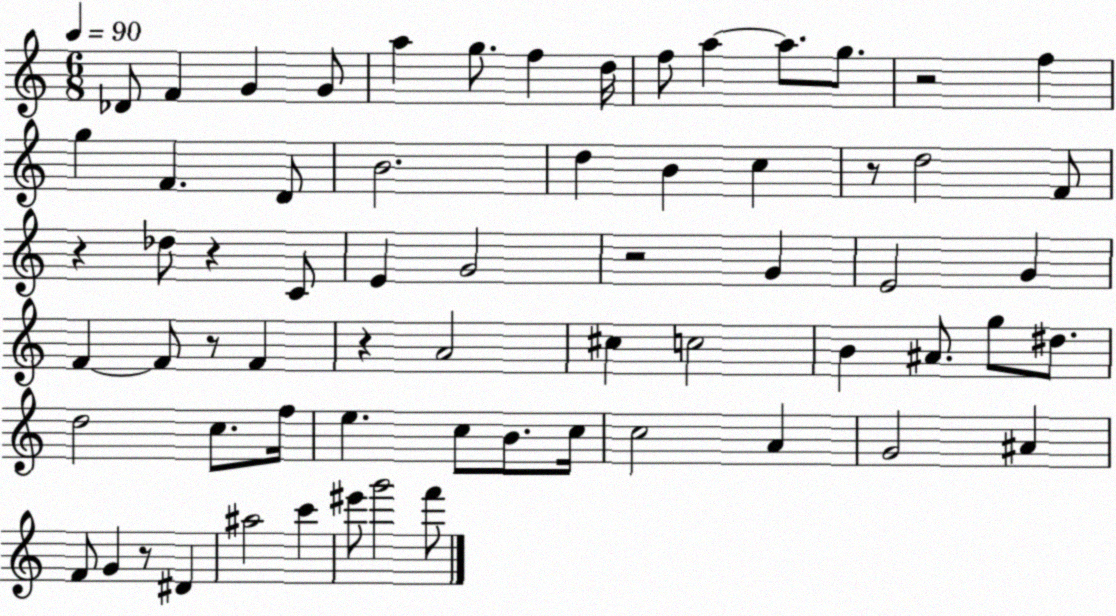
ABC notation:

X:1
T:
M:6/8
L:1/8
Q:1/4=90
K:C
_D F2 G2 G | a2 g3/2 f2 d/2 | f a2- a3/2 g3/2 | z4 f2 |
g2 F3 D | B6 | d2 B2 c2 | z d4 F |
z2 _d z2 C | E2 G4 | z4 G2 | E4 G2 |
F2- F z F2 | z2 A4 | ^c2 =c4 | B2 ^A3/2 g ^d3/2 |
d4 c3/2 f/2 | e3 c B3/2 c/2 | c4 A2 | G4 ^A2 |
F G2 z ^D2 | ^a4 c'2 | ^e' g'4 f' |]